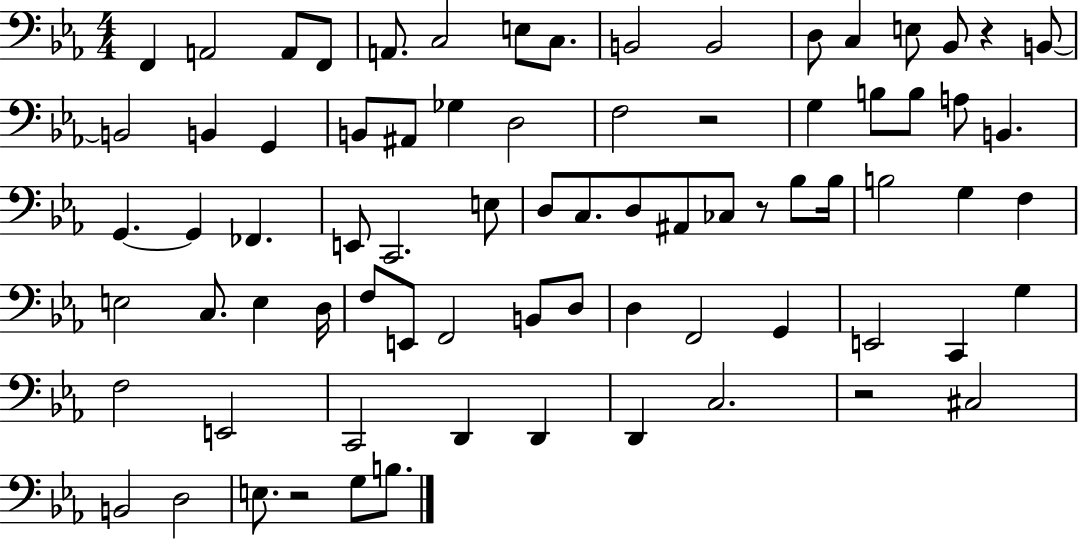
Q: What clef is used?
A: bass